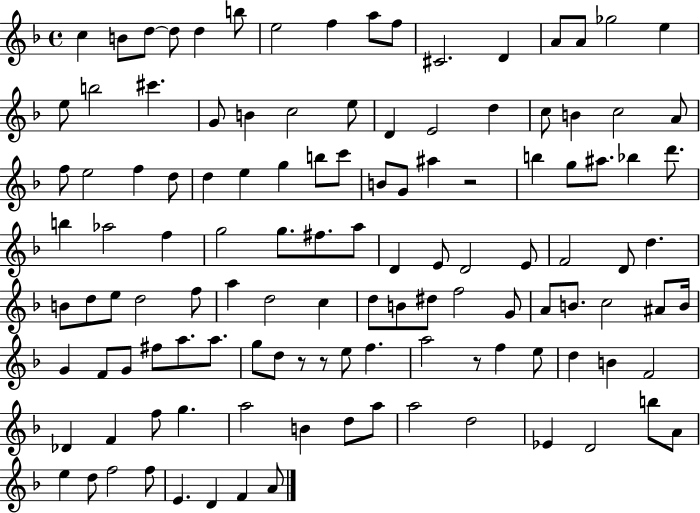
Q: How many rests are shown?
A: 4